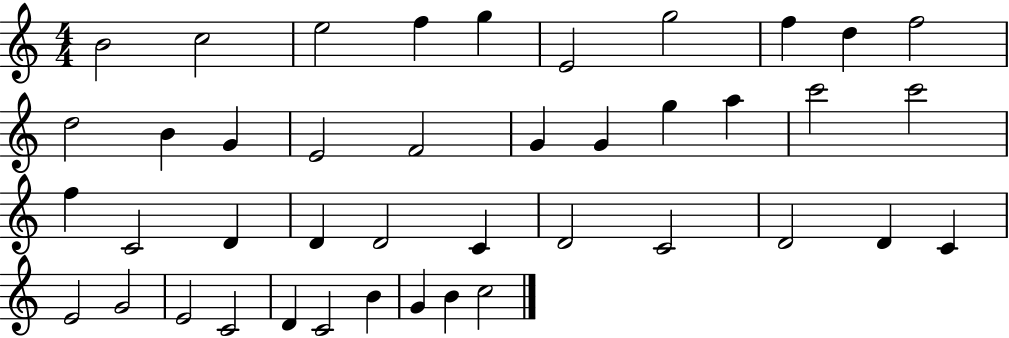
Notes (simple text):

B4/h C5/h E5/h F5/q G5/q E4/h G5/h F5/q D5/q F5/h D5/h B4/q G4/q E4/h F4/h G4/q G4/q G5/q A5/q C6/h C6/h F5/q C4/h D4/q D4/q D4/h C4/q D4/h C4/h D4/h D4/q C4/q E4/h G4/h E4/h C4/h D4/q C4/h B4/q G4/q B4/q C5/h